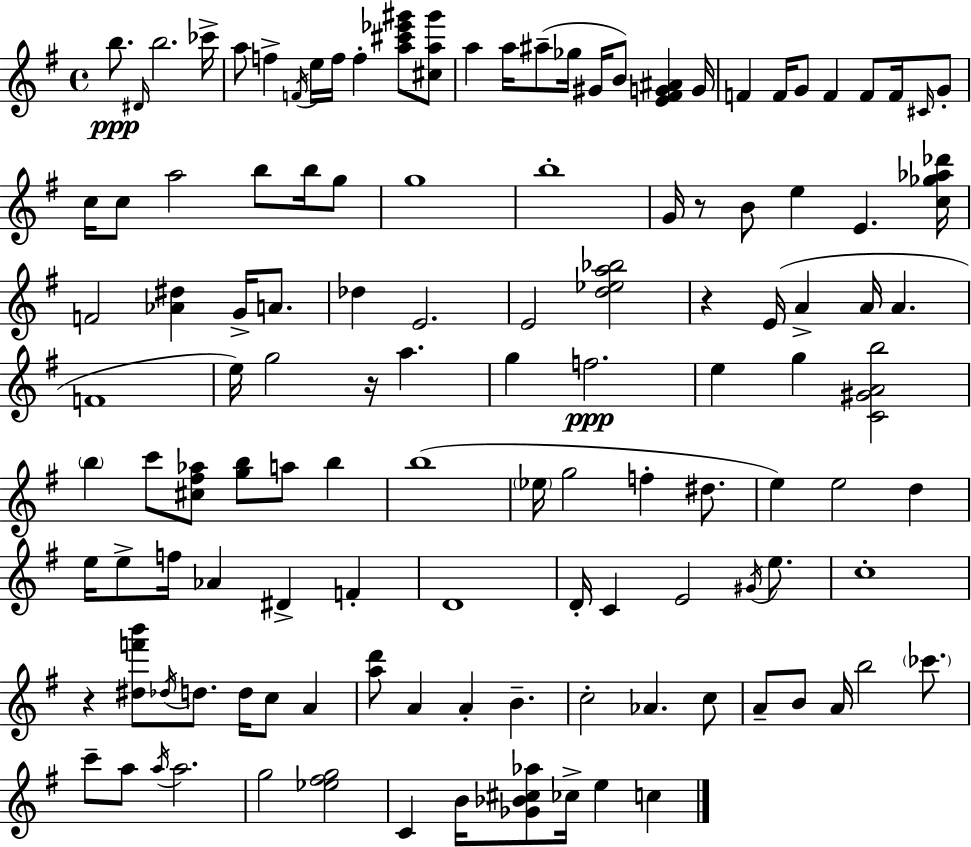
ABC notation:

X:1
T:
M:C
L:1/8
K:Em
!ppp!b3/2 {^D/2} b6 !accent!_c'/2 | a !accent!=f2 {/=F/2} e/2 =f/2 .=f2 [a^c'_e'^g'] [^ca^g'] | a2 a/2 (!tenuto!^a _g/2 ^G/2 B) [EF=G^A]2 =G/2 | =F2 =F/2 G =F2 =F =F/2 {^C/2} .G |
c/2 c a4 b b/2 g | g8 | .b8 | G/2 z B e2 E3 [c_g_a_d']/2 |
=F4 [_A^d]2 !accent!G/2 =A3/2 | _d2 E6 | E4 [d_ea_b]4 | z2 (E/2 !accent!A2 A/2 A3 |
=F8 | e/2) g4 z/2 a3 | g2 !ppp!=f6 | e2 g2 [C^GAb]4 |
b2 c' [^cf_a] [gb] =a b2 | (b8 | _e/2 g4 .=f2 ^d3/2 | e2) e4 d2 |
e/2 !accent!e =f/2 _A2 !accent!^D2 .=F2 | D8 | .D/2 C2 E4 {/^G/2} e3/2 | .c8 |
z2 [^d=f'b'] {/_d/2} =d3/2 =d/2 c A2 | [ad'] A2 .A2 !tenuto!B3 | .c4 _A3 c | !tenuto!A B A/2 b4 _c'3/2 |
!tenuto!c' a {/a/2} a6 | g4 [_efg]4 | C2 B/2 [_G_B^c_a] !accent!_c/2 e2 =c2 |]